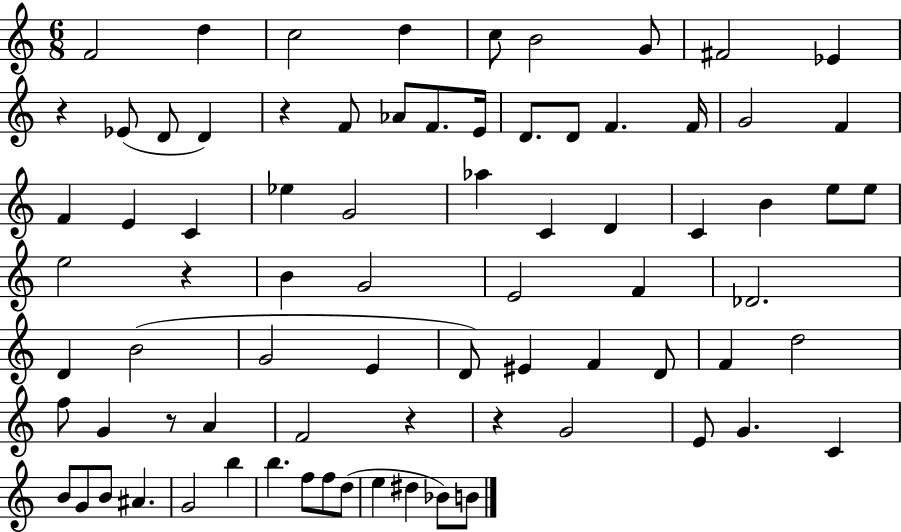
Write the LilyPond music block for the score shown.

{
  \clef treble
  \numericTimeSignature
  \time 6/8
  \key c \major
  f'2 d''4 | c''2 d''4 | c''8 b'2 g'8 | fis'2 ees'4 | \break r4 ees'8( d'8 d'4) | r4 f'8 aes'8 f'8. e'16 | d'8. d'8 f'4. f'16 | g'2 f'4 | \break f'4 e'4 c'4 | ees''4 g'2 | aes''4 c'4 d'4 | c'4 b'4 e''8 e''8 | \break e''2 r4 | b'4 g'2 | e'2 f'4 | des'2. | \break d'4 b'2( | g'2 e'4 | d'8) eis'4 f'4 d'8 | f'4 d''2 | \break f''8 g'4 r8 a'4 | f'2 r4 | r4 g'2 | e'8 g'4. c'4 | \break b'8 g'8 b'8 ais'4. | g'2 b''4 | b''4. f''8 f''8 d''8( | e''4 dis''4 bes'8) b'8 | \break \bar "|."
}